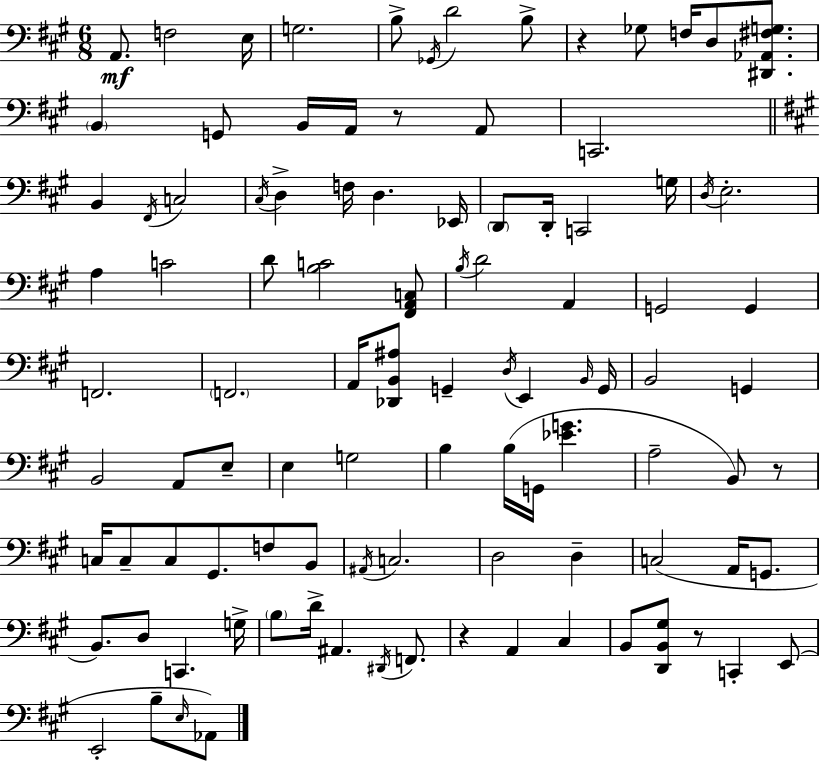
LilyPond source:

{
  \clef bass
  \numericTimeSignature
  \time 6/8
  \key a \major
  a,8.\mf f2 e16 | g2. | b8-> \acciaccatura { ges,16 } d'2 b8-> | r4 ges8 f16 d8 <dis, aes, fis g>8. | \break \parenthesize b,4 g,8 b,16 a,16 r8 a,8 | c,2. | \bar "||" \break \key a \major b,4 \acciaccatura { fis,16 } c2 | \acciaccatura { cis16 } d4-> f16 d4. ees,16 | \parenthesize d,8 d,16-. c,2 g16 | \acciaccatura { d16 } e2.-. | \break a4 c'2 | d'8 <b c'>2 <fis, a, c>8 | \acciaccatura { b16 } d'2 a,4 | g,2 g,4 | \break f,2. | \parenthesize f,2. | a,16 <des, b, ais>8 g,4-- \acciaccatura { d16 } e,4 \grace { b,16 } g,16 | b,2 g,4 | \break b,2 a,8 e8-- | e4 g2 | b4 b16( g,16 <ees' g'>4. | a2-- b,8) r8 | \break c16 c8-- c8 gis,8. f8 b,8 | \acciaccatura { ais,16 } c2. | d2 d4-- | c2( a,16 g,8. | \break b,8.) d8 c,4. g16-> | \parenthesize b8 d'16-> ais,4. \acciaccatura { dis,16 } f,8. | r4 a,4 cis4 | b,8 <d, b, gis>8 r8 c,4-. e,8( | \break e,2-. b8-- \grace { e16 } aes,8) | \bar "|."
}